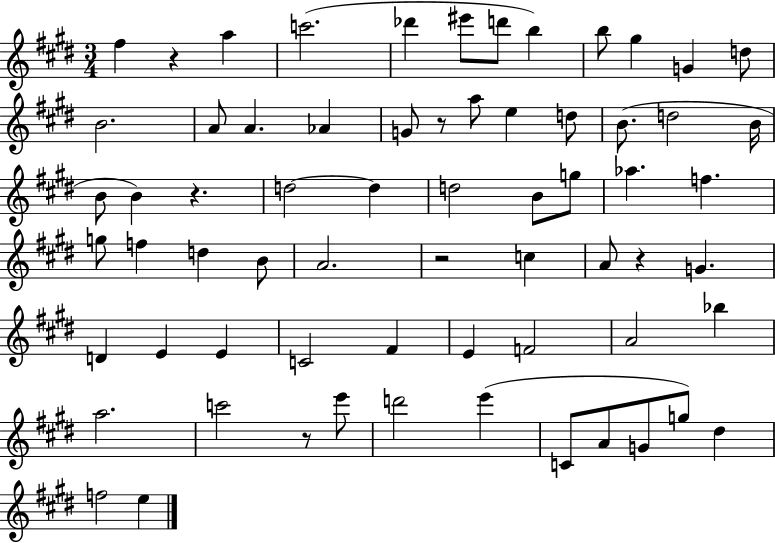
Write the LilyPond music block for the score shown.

{
  \clef treble
  \numericTimeSignature
  \time 3/4
  \key e \major
  fis''4 r4 a''4 | c'''2.( | des'''4 eis'''8 d'''8 b''4) | b''8 gis''4 g'4 d''8 | \break b'2. | a'8 a'4. aes'4 | g'8 r8 a''8 e''4 d''8 | b'8.( d''2 b'16 | \break b'8 b'4) r4. | d''2~ d''4 | d''2 b'8 g''8 | aes''4. f''4. | \break g''8 f''4 d''4 b'8 | a'2. | r2 c''4 | a'8 r4 g'4. | \break d'4 e'4 e'4 | c'2 fis'4 | e'4 f'2 | a'2 bes''4 | \break a''2. | c'''2 r8 e'''8 | d'''2 e'''4( | c'8 a'8 g'8 g''8) dis''4 | \break f''2 e''4 | \bar "|."
}